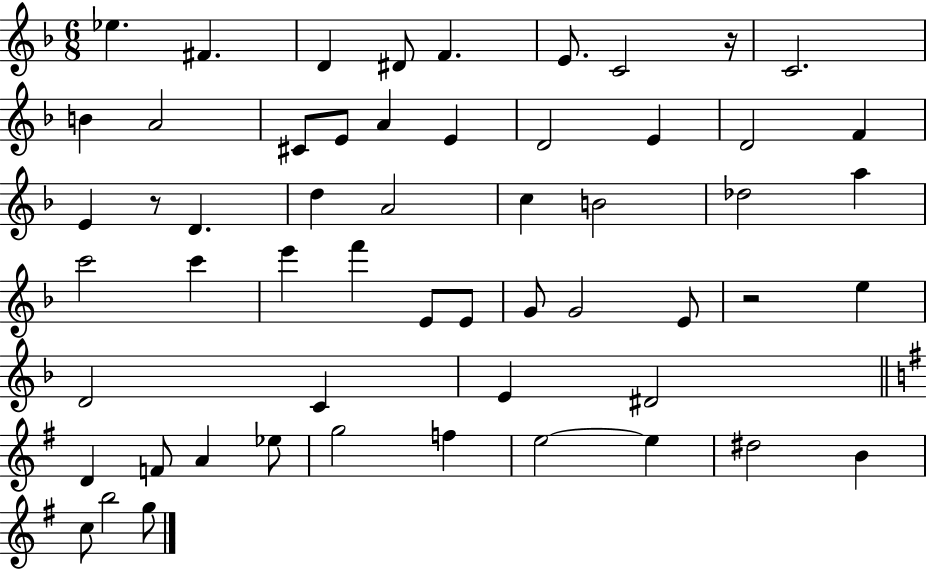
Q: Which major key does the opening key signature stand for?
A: F major